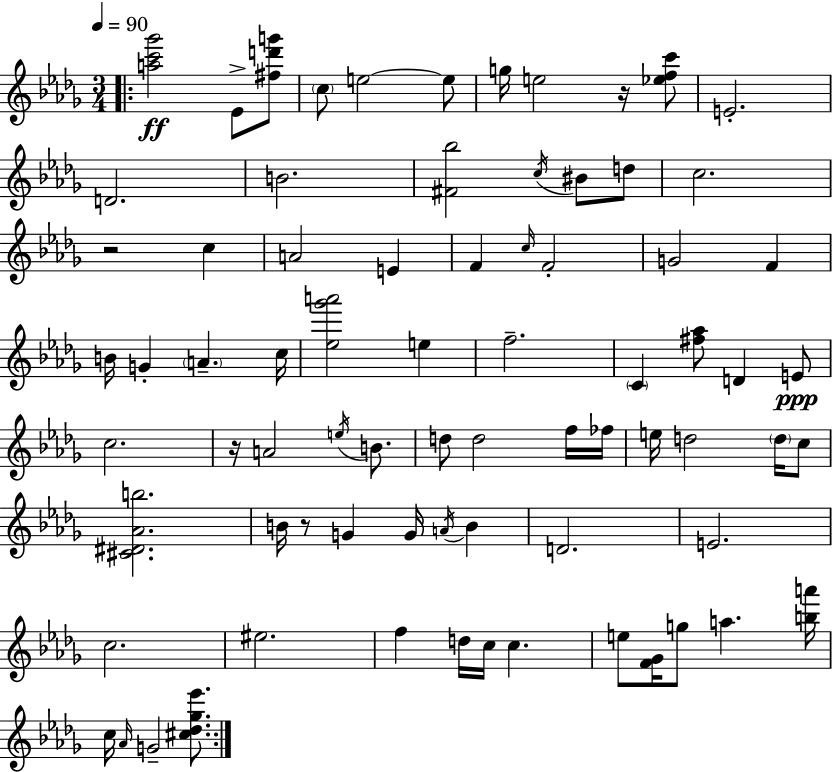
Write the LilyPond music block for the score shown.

{
  \clef treble
  \numericTimeSignature
  \time 3/4
  \key bes \minor
  \tempo 4 = 90
  \repeat volta 2 { \bar ".|:" <a'' c''' ges'''>2\ff ees'8-> <fis'' d''' g'''>8 | \parenthesize c''8 e''2~ e''8 | g''16 e''2 r16 <ees'' f'' c'''>8 | e'2.-. | \break d'2. | b'2. | <fis' bes''>2 \acciaccatura { c''16 } bis'8 d''8 | c''2. | \break r2 c''4 | a'2 e'4 | f'4 \grace { c''16 } f'2-. | g'2 f'4 | \break b'16 g'4-. \parenthesize a'4.-- c''16 | <ees'' ges''' a'''>2 e''4 | f''2.-- | \parenthesize c'4 <fis'' aes''>8 d'4 e'8\ppp | \break c''2. | r16 a'2 \acciaccatura { e''16 } b'8. | d''8 d''2 f''16 fes''16 | e''16 d''2 \parenthesize d''16 c''8 | \break <cis' dis' aes' b''>2. | b'16 r8 g'4 g'16 \acciaccatura { a'16 } b'4 | d'2. | e'2. | \break c''2. | eis''2. | f''4 d''16 c''16 c''4. | e''8 <f' ges'>16 g''8 a''4. <b'' a'''>16 | \break c''16 \grace { aes'16 } g'2-- <cis'' des'' ges'' ees'''>8. | }
}